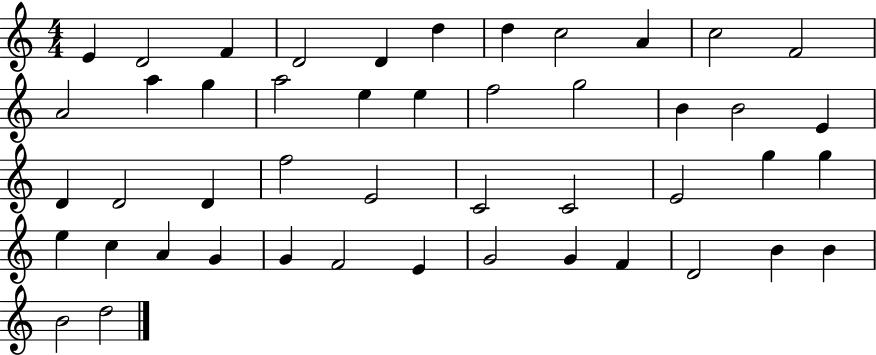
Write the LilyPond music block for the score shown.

{
  \clef treble
  \numericTimeSignature
  \time 4/4
  \key c \major
  e'4 d'2 f'4 | d'2 d'4 d''4 | d''4 c''2 a'4 | c''2 f'2 | \break a'2 a''4 g''4 | a''2 e''4 e''4 | f''2 g''2 | b'4 b'2 e'4 | \break d'4 d'2 d'4 | f''2 e'2 | c'2 c'2 | e'2 g''4 g''4 | \break e''4 c''4 a'4 g'4 | g'4 f'2 e'4 | g'2 g'4 f'4 | d'2 b'4 b'4 | \break b'2 d''2 | \bar "|."
}